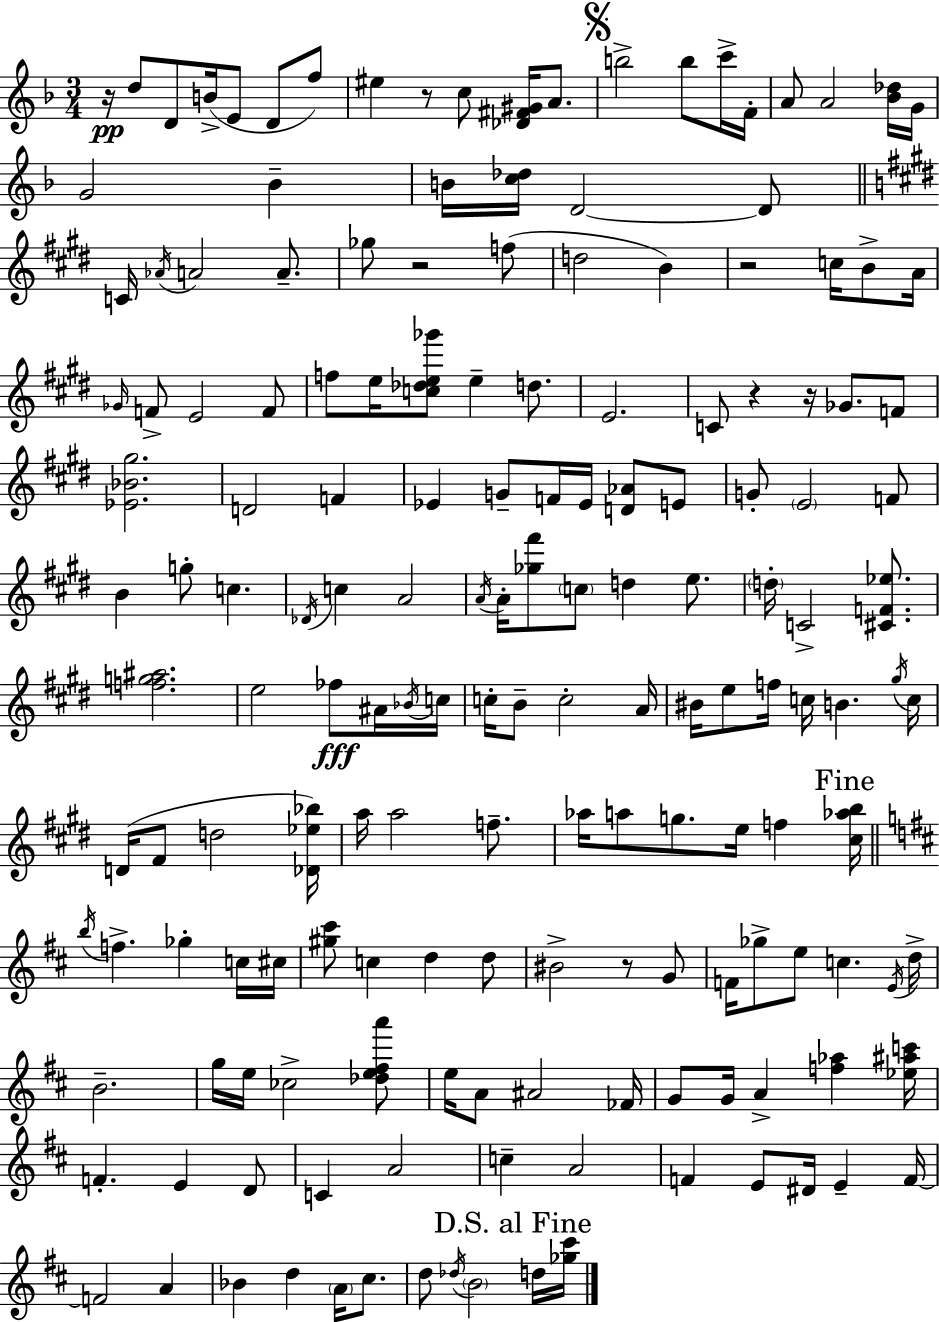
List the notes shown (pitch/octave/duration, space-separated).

R/s D5/e D4/e B4/s E4/e D4/e F5/e E#5/q R/e C5/e [Db4,F#4,G#4]/s A4/e. B5/h B5/e C6/s F4/s A4/e A4/h [Bb4,Db5]/s G4/s G4/h Bb4/q B4/s [C5,Db5]/s D4/h D4/e C4/s {Ab4/s} A4/h A4/e. Gb5/e R/h F5/e D5/h B4/q R/h C5/s B4/e A4/s {Gb4/s} F4/e E4/h F4/e F5/e E5/s [C5,Db5,E5,Gb6]/e E5/q D5/e. E4/h. C4/e R/q R/s Gb4/e. F4/e [Eb4,Bb4,G#5]/h. D4/h F4/q Eb4/q G4/e F4/s Eb4/s [D4,Ab4]/e E4/e G4/e E4/h F4/e B4/q G5/e C5/q. {Db4/s} C5/q A4/h {A4/s} A4/s [Gb5,F#6]/e C5/e D5/q E5/e. D5/s C4/h [C#4,F4,Eb5]/e. [F5,G5,A#5]/h. E5/h Fb5/e A#4/s {Bb4/s} C5/s C5/s B4/e C5/h A4/s B#4/s E5/e F5/s C5/s B4/q. {G#5/s} C5/s D4/s F#4/e D5/h [Db4,Eb5,Bb5]/s A5/s A5/h F5/e. Ab5/s A5/e G5/e. E5/s F5/q [C#5,Ab5,B5]/s {B5/s} F5/q. Gb5/q C5/s C#5/s [G#5,C#6]/e C5/q D5/q D5/e B#4/h R/e G4/e F4/s Gb5/e E5/e C5/q. {E4/s} D5/s B4/h. G5/s E5/s Cb5/h [Db5,E5,F#5,A6]/e E5/s A4/e A#4/h Fb4/s G4/e G4/s A4/q [F5,Ab5]/q [Eb5,A#5,C6]/s F4/q. E4/q D4/e C4/q A4/h C5/q A4/h F4/q E4/e D#4/s E4/q F4/s F4/h A4/q Bb4/q D5/q A4/s C#5/e. D5/e {Db5/s} B4/h D5/s [Gb5,C#6]/s